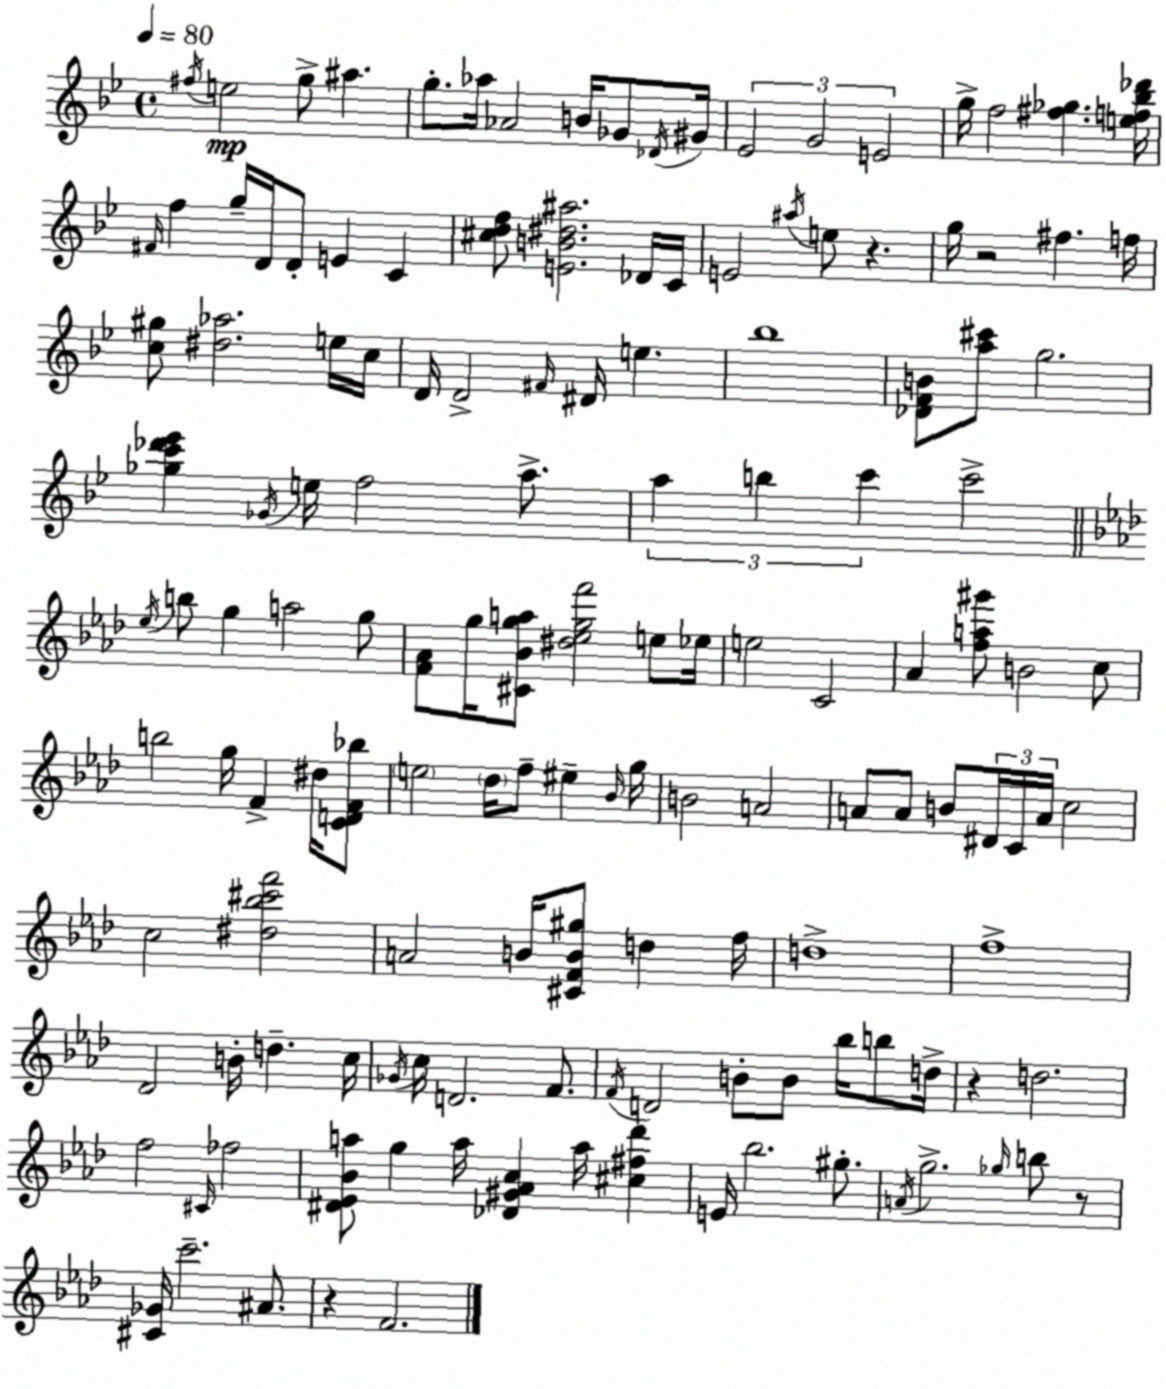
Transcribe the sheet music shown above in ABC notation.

X:1
T:
M:C
L:1/8
Q:1/4=80
K:Gm
{/^f/2} !mp!=e4 !accent!g ^a3 | .g3/2 _a/2 _A4 =B/2 _G {/_D/2} ^G/2 | (3E4 G4 =E4 | !accent!g/2 f4 [^f_g]3 [=e=fb_d']/2 |
{^F/2} =f2 !tenuto!g/2 D/2 .D =E2 C2 | [^cdf] [=E=B^d^a]6 _D/2 =C/2 | =E4 {/^a/2} =e z3 | g/2 z4 ^f3 =f/2 |
[c^g] [^d_a]6 =e/2 c/2 | D/2 !accent!D4 {^F/2} ^D/2 =e3 | b8 | [_DF=B] [a^c'] g6 |
[_gc'_d'e']2 {/_G/2} =e/2 f4 !accent!a3/2 | (3a2 =b2 c'2 !accent!c'4 ||
K:Ab
{/e/2} =b g2 =a4 g | [FA] g/2 [^CBg=a] [^degf']4 =e _e/2 | =e4 C4 | A2 [f=a^g'] =B4 c |
=b4 g/2 !accent!F2 ^d/2 [C=DF_b] | =e4 d/2 !tenuto!f !tenuto!^e2 {B/2} g/2 | =B4 =A4 | =A =A =B (3^D/2 C/2 =A/2 c4 |
c4 [^db^c'f']4 | =A4 =B/2 [^CF=B^g] =d2 f/2 | !accent!=d8 | !accent!f8 |
D4 .=B/2 !tenuto!=d3 c/2 | {/_G/2} c/2 =D6 F3/2 | {/F/2} =D4 .=B =B _b/2 =b !accent!=d/2 | z2 =d6 |
f4 {^C/2} _f4 | [^DEB=a] g2 =a/2 [_D^G_Ac]2 =a/2 [^c^f_d']2 | =E/2 b6 .^g3/2 | {/=A/2} !accent!g6 {_g/2} =b z |
[^C_G]/2 !tenuto!=c'6 ^A3/2 | z2 F6 |]